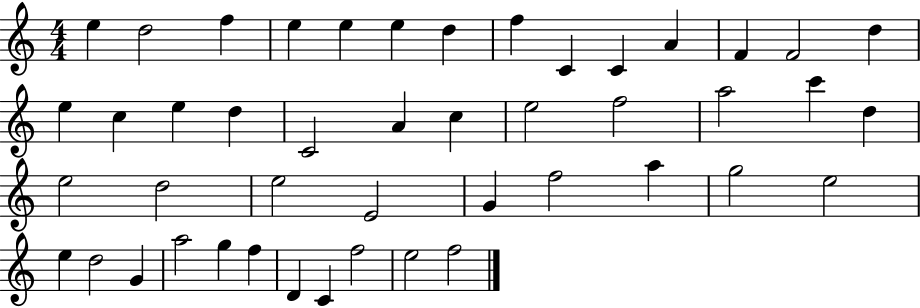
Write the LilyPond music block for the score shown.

{
  \clef treble
  \numericTimeSignature
  \time 4/4
  \key c \major
  e''4 d''2 f''4 | e''4 e''4 e''4 d''4 | f''4 c'4 c'4 a'4 | f'4 f'2 d''4 | \break e''4 c''4 e''4 d''4 | c'2 a'4 c''4 | e''2 f''2 | a''2 c'''4 d''4 | \break e''2 d''2 | e''2 e'2 | g'4 f''2 a''4 | g''2 e''2 | \break e''4 d''2 g'4 | a''2 g''4 f''4 | d'4 c'4 f''2 | e''2 f''2 | \break \bar "|."
}